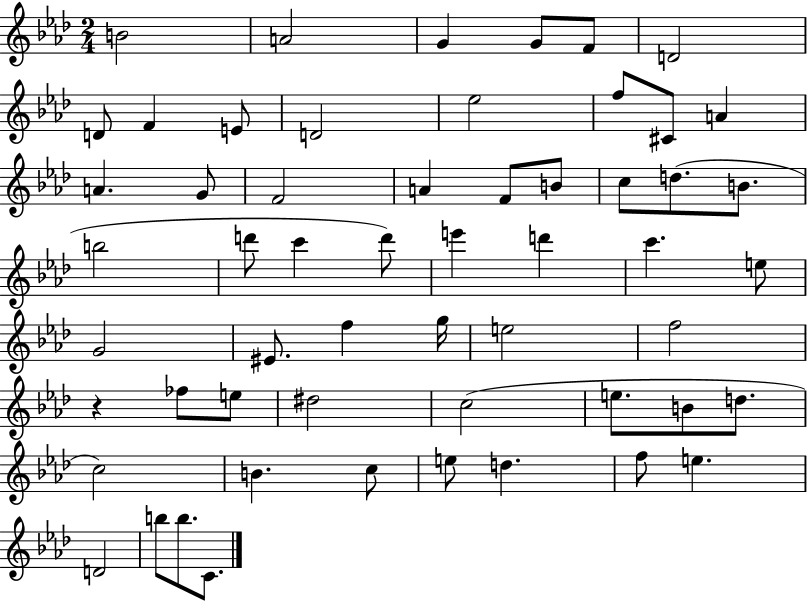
B4/h A4/h G4/q G4/e F4/e D4/h D4/e F4/q E4/e D4/h Eb5/h F5/e C#4/e A4/q A4/q. G4/e F4/h A4/q F4/e B4/e C5/e D5/e. B4/e. B5/h D6/e C6/q D6/e E6/q D6/q C6/q. E5/e G4/h E#4/e. F5/q G5/s E5/h F5/h R/q Fb5/e E5/e D#5/h C5/h E5/e. B4/e D5/e. C5/h B4/q. C5/e E5/e D5/q. F5/e E5/q. D4/h B5/e B5/e. C4/e.